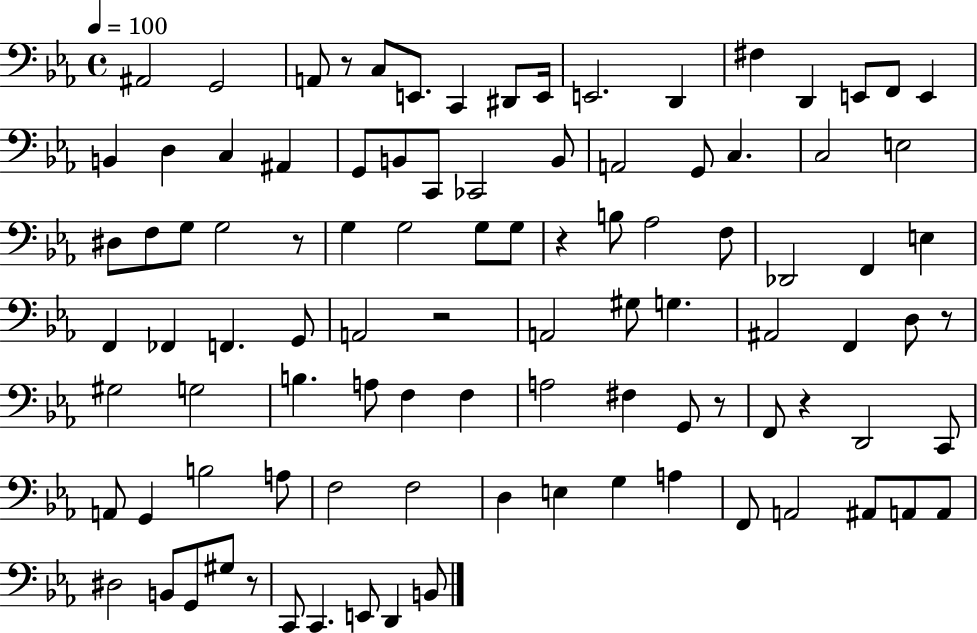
X:1
T:
M:C
L:1/8
Q:1/4=100
K:Eb clef=bass
^A,,4 G,,4 | =A,, z C, =E,,3/2 C,,2 ^D,, =E,,/2 | =E,,6 D,,2 | ^F,2 D,,2 =E,, =F,, =E,,2 |
=B,,2 D,2 C,2 ^A,,2 | G,, =B,, C,, _C,,4 =B,, | =A,,4 G,, C,3 | C,4 =E,4 |
^D, F, G, G,4 z | G,2 G,4 G, G, | z2 =B, A,4 F, | _D,,4 F,,2 =E,2 |
F,,2 _F,,2 =F,,3 G,, | =A,,4 z4 | =A,,4 ^G, =G,3 | ^A,,4 F,,2 D, z |
^G,4 =G,4 | =B,3 =A, F,2 F,2 | =A,4 ^F,2 G,, z | F,, z2 D,,4 C,, |
=A,, G,,2 =B,4 =A, | F,4 F,4 | D,2 =E,2 G,2 =A,2 | F,, =A,,4 ^A,, =A,, =A,, |
^D,4 =B,, G,, ^G, z | C,, C,,3 =E,, D,,2 =B,, |]